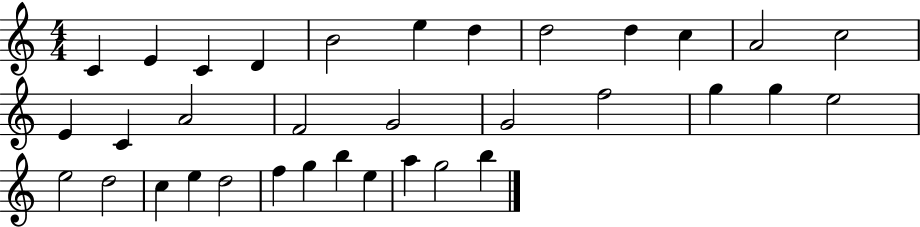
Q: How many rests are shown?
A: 0